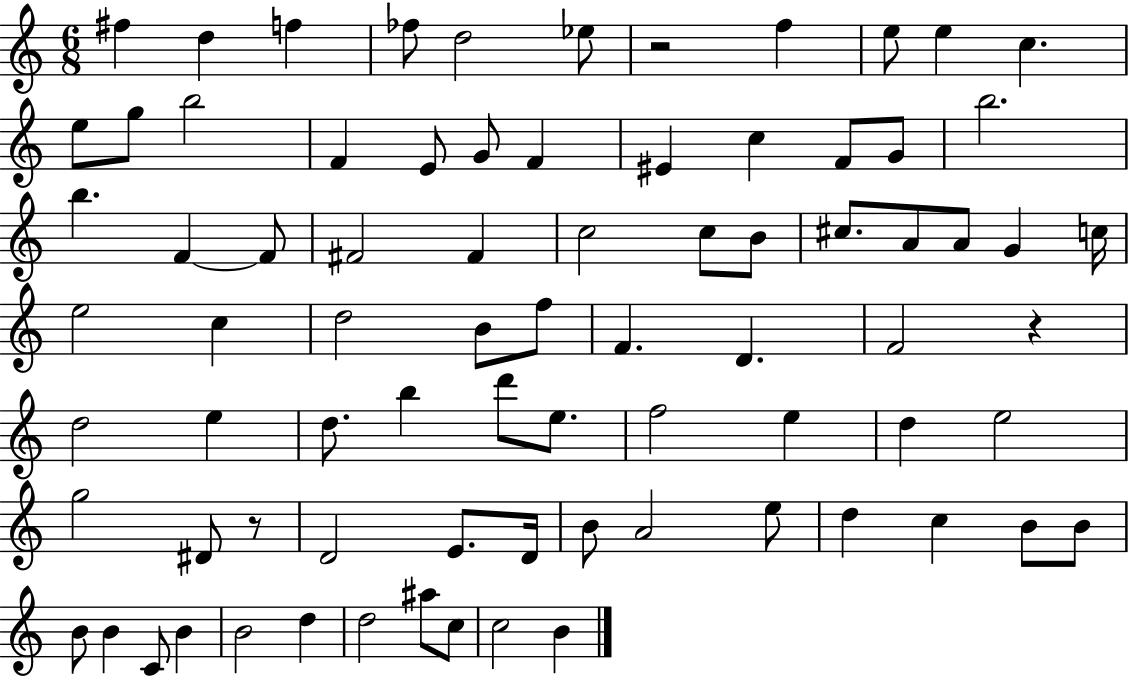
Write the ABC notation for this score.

X:1
T:
M:6/8
L:1/8
K:C
^f2 d2 =f2 | _f d4 _e | z4 f2 | e e2 c3 |
e g b4 | F2 E G F2 | ^E2 c2 F G | b6 |
b3 F2- F | ^F4 ^F2 | c4 c B | ^c3/2 A A G2 =c/2 |
e4 c2 | d4 B f | F3 D3 | F4 z2 |
d4 e2 | d3/2 b2 d' e3/2 | f4 e2 | d2 e4 |
g4 ^D z | D4 E3/2 D/2 | B A4 e | d2 c2 B B |
B B2 C B2 | B4 d2 | d4 ^a c | c4 B2 |]